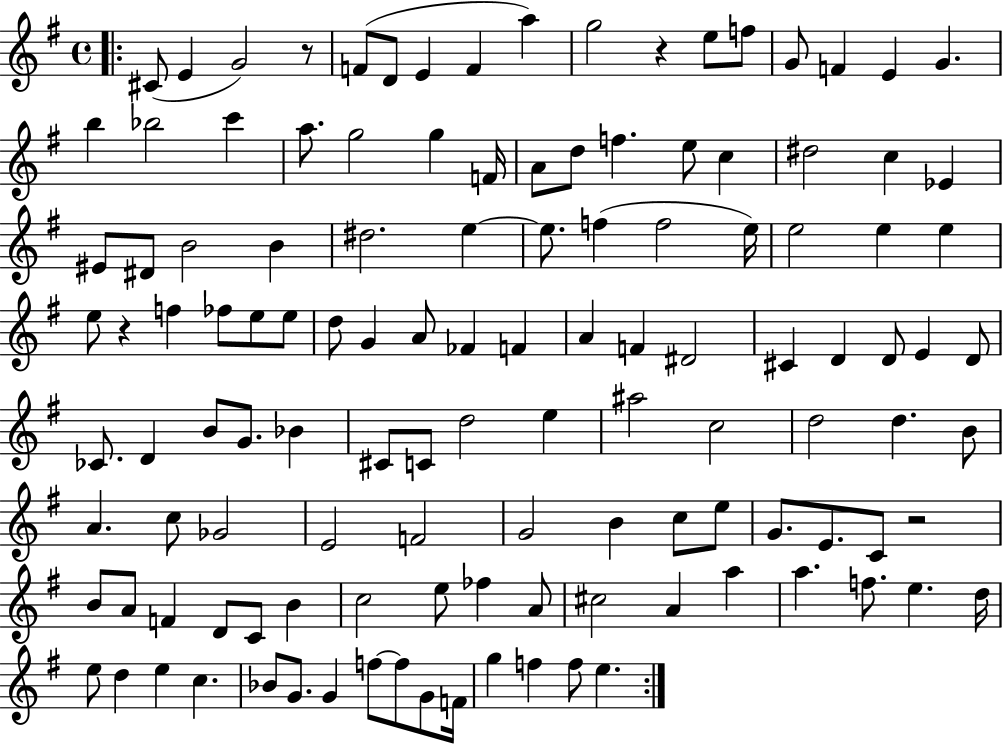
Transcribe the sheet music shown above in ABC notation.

X:1
T:
M:C
L:1/8
K:G
|: (^C E2 G4) z | (=F D E2 =F2 a2) | g4 z2 e =f | G =F2 E2 G3 |
b2 _b4 c'2 | a3/2 g4 g2 =F/2 | A d =f3 e c2 | ^d4 c2 _E2 |
^E ^D B4 B2 | ^d6 e2- | e3/2 (=f2 =f4 e/2) | e4 e2 e2 |
e z2 =f2 _f e e | d G2 A _F2 =F2 | A2 =F2 ^D4 | ^C2 D2 D E2 D |
_C3/2 D2 B G3/2 _B2 | ^C =C d4 e2 | ^a4 c4 | d4 d3 B |
A3 c _G4 | E4 =F4 | G4 B2 c e | G3/2 E3/2 C z4 |
B A =F2 D C B2 | c4 e _f2 A | ^c4 A2 a2 | a3 =f3/2 e3 d/2 |
e d2 e2 c3 | _B G3/2 G2 =f- =f G =F/2 | g2 =f2 =f e3 :|